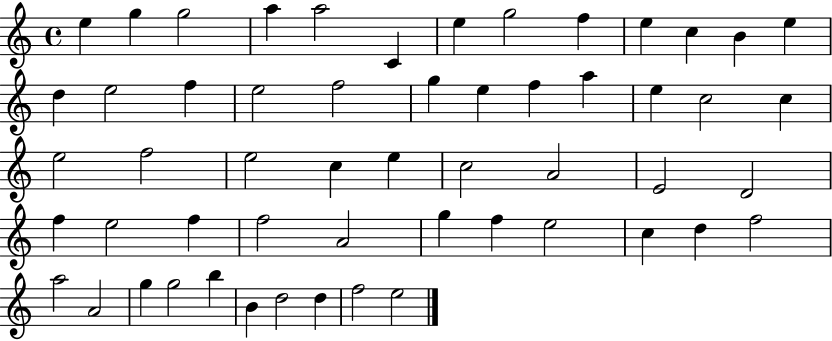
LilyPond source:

{
  \clef treble
  \time 4/4
  \defaultTimeSignature
  \key c \major
  e''4 g''4 g''2 | a''4 a''2 c'4 | e''4 g''2 f''4 | e''4 c''4 b'4 e''4 | \break d''4 e''2 f''4 | e''2 f''2 | g''4 e''4 f''4 a''4 | e''4 c''2 c''4 | \break e''2 f''2 | e''2 c''4 e''4 | c''2 a'2 | e'2 d'2 | \break f''4 e''2 f''4 | f''2 a'2 | g''4 f''4 e''2 | c''4 d''4 f''2 | \break a''2 a'2 | g''4 g''2 b''4 | b'4 d''2 d''4 | f''2 e''2 | \break \bar "|."
}